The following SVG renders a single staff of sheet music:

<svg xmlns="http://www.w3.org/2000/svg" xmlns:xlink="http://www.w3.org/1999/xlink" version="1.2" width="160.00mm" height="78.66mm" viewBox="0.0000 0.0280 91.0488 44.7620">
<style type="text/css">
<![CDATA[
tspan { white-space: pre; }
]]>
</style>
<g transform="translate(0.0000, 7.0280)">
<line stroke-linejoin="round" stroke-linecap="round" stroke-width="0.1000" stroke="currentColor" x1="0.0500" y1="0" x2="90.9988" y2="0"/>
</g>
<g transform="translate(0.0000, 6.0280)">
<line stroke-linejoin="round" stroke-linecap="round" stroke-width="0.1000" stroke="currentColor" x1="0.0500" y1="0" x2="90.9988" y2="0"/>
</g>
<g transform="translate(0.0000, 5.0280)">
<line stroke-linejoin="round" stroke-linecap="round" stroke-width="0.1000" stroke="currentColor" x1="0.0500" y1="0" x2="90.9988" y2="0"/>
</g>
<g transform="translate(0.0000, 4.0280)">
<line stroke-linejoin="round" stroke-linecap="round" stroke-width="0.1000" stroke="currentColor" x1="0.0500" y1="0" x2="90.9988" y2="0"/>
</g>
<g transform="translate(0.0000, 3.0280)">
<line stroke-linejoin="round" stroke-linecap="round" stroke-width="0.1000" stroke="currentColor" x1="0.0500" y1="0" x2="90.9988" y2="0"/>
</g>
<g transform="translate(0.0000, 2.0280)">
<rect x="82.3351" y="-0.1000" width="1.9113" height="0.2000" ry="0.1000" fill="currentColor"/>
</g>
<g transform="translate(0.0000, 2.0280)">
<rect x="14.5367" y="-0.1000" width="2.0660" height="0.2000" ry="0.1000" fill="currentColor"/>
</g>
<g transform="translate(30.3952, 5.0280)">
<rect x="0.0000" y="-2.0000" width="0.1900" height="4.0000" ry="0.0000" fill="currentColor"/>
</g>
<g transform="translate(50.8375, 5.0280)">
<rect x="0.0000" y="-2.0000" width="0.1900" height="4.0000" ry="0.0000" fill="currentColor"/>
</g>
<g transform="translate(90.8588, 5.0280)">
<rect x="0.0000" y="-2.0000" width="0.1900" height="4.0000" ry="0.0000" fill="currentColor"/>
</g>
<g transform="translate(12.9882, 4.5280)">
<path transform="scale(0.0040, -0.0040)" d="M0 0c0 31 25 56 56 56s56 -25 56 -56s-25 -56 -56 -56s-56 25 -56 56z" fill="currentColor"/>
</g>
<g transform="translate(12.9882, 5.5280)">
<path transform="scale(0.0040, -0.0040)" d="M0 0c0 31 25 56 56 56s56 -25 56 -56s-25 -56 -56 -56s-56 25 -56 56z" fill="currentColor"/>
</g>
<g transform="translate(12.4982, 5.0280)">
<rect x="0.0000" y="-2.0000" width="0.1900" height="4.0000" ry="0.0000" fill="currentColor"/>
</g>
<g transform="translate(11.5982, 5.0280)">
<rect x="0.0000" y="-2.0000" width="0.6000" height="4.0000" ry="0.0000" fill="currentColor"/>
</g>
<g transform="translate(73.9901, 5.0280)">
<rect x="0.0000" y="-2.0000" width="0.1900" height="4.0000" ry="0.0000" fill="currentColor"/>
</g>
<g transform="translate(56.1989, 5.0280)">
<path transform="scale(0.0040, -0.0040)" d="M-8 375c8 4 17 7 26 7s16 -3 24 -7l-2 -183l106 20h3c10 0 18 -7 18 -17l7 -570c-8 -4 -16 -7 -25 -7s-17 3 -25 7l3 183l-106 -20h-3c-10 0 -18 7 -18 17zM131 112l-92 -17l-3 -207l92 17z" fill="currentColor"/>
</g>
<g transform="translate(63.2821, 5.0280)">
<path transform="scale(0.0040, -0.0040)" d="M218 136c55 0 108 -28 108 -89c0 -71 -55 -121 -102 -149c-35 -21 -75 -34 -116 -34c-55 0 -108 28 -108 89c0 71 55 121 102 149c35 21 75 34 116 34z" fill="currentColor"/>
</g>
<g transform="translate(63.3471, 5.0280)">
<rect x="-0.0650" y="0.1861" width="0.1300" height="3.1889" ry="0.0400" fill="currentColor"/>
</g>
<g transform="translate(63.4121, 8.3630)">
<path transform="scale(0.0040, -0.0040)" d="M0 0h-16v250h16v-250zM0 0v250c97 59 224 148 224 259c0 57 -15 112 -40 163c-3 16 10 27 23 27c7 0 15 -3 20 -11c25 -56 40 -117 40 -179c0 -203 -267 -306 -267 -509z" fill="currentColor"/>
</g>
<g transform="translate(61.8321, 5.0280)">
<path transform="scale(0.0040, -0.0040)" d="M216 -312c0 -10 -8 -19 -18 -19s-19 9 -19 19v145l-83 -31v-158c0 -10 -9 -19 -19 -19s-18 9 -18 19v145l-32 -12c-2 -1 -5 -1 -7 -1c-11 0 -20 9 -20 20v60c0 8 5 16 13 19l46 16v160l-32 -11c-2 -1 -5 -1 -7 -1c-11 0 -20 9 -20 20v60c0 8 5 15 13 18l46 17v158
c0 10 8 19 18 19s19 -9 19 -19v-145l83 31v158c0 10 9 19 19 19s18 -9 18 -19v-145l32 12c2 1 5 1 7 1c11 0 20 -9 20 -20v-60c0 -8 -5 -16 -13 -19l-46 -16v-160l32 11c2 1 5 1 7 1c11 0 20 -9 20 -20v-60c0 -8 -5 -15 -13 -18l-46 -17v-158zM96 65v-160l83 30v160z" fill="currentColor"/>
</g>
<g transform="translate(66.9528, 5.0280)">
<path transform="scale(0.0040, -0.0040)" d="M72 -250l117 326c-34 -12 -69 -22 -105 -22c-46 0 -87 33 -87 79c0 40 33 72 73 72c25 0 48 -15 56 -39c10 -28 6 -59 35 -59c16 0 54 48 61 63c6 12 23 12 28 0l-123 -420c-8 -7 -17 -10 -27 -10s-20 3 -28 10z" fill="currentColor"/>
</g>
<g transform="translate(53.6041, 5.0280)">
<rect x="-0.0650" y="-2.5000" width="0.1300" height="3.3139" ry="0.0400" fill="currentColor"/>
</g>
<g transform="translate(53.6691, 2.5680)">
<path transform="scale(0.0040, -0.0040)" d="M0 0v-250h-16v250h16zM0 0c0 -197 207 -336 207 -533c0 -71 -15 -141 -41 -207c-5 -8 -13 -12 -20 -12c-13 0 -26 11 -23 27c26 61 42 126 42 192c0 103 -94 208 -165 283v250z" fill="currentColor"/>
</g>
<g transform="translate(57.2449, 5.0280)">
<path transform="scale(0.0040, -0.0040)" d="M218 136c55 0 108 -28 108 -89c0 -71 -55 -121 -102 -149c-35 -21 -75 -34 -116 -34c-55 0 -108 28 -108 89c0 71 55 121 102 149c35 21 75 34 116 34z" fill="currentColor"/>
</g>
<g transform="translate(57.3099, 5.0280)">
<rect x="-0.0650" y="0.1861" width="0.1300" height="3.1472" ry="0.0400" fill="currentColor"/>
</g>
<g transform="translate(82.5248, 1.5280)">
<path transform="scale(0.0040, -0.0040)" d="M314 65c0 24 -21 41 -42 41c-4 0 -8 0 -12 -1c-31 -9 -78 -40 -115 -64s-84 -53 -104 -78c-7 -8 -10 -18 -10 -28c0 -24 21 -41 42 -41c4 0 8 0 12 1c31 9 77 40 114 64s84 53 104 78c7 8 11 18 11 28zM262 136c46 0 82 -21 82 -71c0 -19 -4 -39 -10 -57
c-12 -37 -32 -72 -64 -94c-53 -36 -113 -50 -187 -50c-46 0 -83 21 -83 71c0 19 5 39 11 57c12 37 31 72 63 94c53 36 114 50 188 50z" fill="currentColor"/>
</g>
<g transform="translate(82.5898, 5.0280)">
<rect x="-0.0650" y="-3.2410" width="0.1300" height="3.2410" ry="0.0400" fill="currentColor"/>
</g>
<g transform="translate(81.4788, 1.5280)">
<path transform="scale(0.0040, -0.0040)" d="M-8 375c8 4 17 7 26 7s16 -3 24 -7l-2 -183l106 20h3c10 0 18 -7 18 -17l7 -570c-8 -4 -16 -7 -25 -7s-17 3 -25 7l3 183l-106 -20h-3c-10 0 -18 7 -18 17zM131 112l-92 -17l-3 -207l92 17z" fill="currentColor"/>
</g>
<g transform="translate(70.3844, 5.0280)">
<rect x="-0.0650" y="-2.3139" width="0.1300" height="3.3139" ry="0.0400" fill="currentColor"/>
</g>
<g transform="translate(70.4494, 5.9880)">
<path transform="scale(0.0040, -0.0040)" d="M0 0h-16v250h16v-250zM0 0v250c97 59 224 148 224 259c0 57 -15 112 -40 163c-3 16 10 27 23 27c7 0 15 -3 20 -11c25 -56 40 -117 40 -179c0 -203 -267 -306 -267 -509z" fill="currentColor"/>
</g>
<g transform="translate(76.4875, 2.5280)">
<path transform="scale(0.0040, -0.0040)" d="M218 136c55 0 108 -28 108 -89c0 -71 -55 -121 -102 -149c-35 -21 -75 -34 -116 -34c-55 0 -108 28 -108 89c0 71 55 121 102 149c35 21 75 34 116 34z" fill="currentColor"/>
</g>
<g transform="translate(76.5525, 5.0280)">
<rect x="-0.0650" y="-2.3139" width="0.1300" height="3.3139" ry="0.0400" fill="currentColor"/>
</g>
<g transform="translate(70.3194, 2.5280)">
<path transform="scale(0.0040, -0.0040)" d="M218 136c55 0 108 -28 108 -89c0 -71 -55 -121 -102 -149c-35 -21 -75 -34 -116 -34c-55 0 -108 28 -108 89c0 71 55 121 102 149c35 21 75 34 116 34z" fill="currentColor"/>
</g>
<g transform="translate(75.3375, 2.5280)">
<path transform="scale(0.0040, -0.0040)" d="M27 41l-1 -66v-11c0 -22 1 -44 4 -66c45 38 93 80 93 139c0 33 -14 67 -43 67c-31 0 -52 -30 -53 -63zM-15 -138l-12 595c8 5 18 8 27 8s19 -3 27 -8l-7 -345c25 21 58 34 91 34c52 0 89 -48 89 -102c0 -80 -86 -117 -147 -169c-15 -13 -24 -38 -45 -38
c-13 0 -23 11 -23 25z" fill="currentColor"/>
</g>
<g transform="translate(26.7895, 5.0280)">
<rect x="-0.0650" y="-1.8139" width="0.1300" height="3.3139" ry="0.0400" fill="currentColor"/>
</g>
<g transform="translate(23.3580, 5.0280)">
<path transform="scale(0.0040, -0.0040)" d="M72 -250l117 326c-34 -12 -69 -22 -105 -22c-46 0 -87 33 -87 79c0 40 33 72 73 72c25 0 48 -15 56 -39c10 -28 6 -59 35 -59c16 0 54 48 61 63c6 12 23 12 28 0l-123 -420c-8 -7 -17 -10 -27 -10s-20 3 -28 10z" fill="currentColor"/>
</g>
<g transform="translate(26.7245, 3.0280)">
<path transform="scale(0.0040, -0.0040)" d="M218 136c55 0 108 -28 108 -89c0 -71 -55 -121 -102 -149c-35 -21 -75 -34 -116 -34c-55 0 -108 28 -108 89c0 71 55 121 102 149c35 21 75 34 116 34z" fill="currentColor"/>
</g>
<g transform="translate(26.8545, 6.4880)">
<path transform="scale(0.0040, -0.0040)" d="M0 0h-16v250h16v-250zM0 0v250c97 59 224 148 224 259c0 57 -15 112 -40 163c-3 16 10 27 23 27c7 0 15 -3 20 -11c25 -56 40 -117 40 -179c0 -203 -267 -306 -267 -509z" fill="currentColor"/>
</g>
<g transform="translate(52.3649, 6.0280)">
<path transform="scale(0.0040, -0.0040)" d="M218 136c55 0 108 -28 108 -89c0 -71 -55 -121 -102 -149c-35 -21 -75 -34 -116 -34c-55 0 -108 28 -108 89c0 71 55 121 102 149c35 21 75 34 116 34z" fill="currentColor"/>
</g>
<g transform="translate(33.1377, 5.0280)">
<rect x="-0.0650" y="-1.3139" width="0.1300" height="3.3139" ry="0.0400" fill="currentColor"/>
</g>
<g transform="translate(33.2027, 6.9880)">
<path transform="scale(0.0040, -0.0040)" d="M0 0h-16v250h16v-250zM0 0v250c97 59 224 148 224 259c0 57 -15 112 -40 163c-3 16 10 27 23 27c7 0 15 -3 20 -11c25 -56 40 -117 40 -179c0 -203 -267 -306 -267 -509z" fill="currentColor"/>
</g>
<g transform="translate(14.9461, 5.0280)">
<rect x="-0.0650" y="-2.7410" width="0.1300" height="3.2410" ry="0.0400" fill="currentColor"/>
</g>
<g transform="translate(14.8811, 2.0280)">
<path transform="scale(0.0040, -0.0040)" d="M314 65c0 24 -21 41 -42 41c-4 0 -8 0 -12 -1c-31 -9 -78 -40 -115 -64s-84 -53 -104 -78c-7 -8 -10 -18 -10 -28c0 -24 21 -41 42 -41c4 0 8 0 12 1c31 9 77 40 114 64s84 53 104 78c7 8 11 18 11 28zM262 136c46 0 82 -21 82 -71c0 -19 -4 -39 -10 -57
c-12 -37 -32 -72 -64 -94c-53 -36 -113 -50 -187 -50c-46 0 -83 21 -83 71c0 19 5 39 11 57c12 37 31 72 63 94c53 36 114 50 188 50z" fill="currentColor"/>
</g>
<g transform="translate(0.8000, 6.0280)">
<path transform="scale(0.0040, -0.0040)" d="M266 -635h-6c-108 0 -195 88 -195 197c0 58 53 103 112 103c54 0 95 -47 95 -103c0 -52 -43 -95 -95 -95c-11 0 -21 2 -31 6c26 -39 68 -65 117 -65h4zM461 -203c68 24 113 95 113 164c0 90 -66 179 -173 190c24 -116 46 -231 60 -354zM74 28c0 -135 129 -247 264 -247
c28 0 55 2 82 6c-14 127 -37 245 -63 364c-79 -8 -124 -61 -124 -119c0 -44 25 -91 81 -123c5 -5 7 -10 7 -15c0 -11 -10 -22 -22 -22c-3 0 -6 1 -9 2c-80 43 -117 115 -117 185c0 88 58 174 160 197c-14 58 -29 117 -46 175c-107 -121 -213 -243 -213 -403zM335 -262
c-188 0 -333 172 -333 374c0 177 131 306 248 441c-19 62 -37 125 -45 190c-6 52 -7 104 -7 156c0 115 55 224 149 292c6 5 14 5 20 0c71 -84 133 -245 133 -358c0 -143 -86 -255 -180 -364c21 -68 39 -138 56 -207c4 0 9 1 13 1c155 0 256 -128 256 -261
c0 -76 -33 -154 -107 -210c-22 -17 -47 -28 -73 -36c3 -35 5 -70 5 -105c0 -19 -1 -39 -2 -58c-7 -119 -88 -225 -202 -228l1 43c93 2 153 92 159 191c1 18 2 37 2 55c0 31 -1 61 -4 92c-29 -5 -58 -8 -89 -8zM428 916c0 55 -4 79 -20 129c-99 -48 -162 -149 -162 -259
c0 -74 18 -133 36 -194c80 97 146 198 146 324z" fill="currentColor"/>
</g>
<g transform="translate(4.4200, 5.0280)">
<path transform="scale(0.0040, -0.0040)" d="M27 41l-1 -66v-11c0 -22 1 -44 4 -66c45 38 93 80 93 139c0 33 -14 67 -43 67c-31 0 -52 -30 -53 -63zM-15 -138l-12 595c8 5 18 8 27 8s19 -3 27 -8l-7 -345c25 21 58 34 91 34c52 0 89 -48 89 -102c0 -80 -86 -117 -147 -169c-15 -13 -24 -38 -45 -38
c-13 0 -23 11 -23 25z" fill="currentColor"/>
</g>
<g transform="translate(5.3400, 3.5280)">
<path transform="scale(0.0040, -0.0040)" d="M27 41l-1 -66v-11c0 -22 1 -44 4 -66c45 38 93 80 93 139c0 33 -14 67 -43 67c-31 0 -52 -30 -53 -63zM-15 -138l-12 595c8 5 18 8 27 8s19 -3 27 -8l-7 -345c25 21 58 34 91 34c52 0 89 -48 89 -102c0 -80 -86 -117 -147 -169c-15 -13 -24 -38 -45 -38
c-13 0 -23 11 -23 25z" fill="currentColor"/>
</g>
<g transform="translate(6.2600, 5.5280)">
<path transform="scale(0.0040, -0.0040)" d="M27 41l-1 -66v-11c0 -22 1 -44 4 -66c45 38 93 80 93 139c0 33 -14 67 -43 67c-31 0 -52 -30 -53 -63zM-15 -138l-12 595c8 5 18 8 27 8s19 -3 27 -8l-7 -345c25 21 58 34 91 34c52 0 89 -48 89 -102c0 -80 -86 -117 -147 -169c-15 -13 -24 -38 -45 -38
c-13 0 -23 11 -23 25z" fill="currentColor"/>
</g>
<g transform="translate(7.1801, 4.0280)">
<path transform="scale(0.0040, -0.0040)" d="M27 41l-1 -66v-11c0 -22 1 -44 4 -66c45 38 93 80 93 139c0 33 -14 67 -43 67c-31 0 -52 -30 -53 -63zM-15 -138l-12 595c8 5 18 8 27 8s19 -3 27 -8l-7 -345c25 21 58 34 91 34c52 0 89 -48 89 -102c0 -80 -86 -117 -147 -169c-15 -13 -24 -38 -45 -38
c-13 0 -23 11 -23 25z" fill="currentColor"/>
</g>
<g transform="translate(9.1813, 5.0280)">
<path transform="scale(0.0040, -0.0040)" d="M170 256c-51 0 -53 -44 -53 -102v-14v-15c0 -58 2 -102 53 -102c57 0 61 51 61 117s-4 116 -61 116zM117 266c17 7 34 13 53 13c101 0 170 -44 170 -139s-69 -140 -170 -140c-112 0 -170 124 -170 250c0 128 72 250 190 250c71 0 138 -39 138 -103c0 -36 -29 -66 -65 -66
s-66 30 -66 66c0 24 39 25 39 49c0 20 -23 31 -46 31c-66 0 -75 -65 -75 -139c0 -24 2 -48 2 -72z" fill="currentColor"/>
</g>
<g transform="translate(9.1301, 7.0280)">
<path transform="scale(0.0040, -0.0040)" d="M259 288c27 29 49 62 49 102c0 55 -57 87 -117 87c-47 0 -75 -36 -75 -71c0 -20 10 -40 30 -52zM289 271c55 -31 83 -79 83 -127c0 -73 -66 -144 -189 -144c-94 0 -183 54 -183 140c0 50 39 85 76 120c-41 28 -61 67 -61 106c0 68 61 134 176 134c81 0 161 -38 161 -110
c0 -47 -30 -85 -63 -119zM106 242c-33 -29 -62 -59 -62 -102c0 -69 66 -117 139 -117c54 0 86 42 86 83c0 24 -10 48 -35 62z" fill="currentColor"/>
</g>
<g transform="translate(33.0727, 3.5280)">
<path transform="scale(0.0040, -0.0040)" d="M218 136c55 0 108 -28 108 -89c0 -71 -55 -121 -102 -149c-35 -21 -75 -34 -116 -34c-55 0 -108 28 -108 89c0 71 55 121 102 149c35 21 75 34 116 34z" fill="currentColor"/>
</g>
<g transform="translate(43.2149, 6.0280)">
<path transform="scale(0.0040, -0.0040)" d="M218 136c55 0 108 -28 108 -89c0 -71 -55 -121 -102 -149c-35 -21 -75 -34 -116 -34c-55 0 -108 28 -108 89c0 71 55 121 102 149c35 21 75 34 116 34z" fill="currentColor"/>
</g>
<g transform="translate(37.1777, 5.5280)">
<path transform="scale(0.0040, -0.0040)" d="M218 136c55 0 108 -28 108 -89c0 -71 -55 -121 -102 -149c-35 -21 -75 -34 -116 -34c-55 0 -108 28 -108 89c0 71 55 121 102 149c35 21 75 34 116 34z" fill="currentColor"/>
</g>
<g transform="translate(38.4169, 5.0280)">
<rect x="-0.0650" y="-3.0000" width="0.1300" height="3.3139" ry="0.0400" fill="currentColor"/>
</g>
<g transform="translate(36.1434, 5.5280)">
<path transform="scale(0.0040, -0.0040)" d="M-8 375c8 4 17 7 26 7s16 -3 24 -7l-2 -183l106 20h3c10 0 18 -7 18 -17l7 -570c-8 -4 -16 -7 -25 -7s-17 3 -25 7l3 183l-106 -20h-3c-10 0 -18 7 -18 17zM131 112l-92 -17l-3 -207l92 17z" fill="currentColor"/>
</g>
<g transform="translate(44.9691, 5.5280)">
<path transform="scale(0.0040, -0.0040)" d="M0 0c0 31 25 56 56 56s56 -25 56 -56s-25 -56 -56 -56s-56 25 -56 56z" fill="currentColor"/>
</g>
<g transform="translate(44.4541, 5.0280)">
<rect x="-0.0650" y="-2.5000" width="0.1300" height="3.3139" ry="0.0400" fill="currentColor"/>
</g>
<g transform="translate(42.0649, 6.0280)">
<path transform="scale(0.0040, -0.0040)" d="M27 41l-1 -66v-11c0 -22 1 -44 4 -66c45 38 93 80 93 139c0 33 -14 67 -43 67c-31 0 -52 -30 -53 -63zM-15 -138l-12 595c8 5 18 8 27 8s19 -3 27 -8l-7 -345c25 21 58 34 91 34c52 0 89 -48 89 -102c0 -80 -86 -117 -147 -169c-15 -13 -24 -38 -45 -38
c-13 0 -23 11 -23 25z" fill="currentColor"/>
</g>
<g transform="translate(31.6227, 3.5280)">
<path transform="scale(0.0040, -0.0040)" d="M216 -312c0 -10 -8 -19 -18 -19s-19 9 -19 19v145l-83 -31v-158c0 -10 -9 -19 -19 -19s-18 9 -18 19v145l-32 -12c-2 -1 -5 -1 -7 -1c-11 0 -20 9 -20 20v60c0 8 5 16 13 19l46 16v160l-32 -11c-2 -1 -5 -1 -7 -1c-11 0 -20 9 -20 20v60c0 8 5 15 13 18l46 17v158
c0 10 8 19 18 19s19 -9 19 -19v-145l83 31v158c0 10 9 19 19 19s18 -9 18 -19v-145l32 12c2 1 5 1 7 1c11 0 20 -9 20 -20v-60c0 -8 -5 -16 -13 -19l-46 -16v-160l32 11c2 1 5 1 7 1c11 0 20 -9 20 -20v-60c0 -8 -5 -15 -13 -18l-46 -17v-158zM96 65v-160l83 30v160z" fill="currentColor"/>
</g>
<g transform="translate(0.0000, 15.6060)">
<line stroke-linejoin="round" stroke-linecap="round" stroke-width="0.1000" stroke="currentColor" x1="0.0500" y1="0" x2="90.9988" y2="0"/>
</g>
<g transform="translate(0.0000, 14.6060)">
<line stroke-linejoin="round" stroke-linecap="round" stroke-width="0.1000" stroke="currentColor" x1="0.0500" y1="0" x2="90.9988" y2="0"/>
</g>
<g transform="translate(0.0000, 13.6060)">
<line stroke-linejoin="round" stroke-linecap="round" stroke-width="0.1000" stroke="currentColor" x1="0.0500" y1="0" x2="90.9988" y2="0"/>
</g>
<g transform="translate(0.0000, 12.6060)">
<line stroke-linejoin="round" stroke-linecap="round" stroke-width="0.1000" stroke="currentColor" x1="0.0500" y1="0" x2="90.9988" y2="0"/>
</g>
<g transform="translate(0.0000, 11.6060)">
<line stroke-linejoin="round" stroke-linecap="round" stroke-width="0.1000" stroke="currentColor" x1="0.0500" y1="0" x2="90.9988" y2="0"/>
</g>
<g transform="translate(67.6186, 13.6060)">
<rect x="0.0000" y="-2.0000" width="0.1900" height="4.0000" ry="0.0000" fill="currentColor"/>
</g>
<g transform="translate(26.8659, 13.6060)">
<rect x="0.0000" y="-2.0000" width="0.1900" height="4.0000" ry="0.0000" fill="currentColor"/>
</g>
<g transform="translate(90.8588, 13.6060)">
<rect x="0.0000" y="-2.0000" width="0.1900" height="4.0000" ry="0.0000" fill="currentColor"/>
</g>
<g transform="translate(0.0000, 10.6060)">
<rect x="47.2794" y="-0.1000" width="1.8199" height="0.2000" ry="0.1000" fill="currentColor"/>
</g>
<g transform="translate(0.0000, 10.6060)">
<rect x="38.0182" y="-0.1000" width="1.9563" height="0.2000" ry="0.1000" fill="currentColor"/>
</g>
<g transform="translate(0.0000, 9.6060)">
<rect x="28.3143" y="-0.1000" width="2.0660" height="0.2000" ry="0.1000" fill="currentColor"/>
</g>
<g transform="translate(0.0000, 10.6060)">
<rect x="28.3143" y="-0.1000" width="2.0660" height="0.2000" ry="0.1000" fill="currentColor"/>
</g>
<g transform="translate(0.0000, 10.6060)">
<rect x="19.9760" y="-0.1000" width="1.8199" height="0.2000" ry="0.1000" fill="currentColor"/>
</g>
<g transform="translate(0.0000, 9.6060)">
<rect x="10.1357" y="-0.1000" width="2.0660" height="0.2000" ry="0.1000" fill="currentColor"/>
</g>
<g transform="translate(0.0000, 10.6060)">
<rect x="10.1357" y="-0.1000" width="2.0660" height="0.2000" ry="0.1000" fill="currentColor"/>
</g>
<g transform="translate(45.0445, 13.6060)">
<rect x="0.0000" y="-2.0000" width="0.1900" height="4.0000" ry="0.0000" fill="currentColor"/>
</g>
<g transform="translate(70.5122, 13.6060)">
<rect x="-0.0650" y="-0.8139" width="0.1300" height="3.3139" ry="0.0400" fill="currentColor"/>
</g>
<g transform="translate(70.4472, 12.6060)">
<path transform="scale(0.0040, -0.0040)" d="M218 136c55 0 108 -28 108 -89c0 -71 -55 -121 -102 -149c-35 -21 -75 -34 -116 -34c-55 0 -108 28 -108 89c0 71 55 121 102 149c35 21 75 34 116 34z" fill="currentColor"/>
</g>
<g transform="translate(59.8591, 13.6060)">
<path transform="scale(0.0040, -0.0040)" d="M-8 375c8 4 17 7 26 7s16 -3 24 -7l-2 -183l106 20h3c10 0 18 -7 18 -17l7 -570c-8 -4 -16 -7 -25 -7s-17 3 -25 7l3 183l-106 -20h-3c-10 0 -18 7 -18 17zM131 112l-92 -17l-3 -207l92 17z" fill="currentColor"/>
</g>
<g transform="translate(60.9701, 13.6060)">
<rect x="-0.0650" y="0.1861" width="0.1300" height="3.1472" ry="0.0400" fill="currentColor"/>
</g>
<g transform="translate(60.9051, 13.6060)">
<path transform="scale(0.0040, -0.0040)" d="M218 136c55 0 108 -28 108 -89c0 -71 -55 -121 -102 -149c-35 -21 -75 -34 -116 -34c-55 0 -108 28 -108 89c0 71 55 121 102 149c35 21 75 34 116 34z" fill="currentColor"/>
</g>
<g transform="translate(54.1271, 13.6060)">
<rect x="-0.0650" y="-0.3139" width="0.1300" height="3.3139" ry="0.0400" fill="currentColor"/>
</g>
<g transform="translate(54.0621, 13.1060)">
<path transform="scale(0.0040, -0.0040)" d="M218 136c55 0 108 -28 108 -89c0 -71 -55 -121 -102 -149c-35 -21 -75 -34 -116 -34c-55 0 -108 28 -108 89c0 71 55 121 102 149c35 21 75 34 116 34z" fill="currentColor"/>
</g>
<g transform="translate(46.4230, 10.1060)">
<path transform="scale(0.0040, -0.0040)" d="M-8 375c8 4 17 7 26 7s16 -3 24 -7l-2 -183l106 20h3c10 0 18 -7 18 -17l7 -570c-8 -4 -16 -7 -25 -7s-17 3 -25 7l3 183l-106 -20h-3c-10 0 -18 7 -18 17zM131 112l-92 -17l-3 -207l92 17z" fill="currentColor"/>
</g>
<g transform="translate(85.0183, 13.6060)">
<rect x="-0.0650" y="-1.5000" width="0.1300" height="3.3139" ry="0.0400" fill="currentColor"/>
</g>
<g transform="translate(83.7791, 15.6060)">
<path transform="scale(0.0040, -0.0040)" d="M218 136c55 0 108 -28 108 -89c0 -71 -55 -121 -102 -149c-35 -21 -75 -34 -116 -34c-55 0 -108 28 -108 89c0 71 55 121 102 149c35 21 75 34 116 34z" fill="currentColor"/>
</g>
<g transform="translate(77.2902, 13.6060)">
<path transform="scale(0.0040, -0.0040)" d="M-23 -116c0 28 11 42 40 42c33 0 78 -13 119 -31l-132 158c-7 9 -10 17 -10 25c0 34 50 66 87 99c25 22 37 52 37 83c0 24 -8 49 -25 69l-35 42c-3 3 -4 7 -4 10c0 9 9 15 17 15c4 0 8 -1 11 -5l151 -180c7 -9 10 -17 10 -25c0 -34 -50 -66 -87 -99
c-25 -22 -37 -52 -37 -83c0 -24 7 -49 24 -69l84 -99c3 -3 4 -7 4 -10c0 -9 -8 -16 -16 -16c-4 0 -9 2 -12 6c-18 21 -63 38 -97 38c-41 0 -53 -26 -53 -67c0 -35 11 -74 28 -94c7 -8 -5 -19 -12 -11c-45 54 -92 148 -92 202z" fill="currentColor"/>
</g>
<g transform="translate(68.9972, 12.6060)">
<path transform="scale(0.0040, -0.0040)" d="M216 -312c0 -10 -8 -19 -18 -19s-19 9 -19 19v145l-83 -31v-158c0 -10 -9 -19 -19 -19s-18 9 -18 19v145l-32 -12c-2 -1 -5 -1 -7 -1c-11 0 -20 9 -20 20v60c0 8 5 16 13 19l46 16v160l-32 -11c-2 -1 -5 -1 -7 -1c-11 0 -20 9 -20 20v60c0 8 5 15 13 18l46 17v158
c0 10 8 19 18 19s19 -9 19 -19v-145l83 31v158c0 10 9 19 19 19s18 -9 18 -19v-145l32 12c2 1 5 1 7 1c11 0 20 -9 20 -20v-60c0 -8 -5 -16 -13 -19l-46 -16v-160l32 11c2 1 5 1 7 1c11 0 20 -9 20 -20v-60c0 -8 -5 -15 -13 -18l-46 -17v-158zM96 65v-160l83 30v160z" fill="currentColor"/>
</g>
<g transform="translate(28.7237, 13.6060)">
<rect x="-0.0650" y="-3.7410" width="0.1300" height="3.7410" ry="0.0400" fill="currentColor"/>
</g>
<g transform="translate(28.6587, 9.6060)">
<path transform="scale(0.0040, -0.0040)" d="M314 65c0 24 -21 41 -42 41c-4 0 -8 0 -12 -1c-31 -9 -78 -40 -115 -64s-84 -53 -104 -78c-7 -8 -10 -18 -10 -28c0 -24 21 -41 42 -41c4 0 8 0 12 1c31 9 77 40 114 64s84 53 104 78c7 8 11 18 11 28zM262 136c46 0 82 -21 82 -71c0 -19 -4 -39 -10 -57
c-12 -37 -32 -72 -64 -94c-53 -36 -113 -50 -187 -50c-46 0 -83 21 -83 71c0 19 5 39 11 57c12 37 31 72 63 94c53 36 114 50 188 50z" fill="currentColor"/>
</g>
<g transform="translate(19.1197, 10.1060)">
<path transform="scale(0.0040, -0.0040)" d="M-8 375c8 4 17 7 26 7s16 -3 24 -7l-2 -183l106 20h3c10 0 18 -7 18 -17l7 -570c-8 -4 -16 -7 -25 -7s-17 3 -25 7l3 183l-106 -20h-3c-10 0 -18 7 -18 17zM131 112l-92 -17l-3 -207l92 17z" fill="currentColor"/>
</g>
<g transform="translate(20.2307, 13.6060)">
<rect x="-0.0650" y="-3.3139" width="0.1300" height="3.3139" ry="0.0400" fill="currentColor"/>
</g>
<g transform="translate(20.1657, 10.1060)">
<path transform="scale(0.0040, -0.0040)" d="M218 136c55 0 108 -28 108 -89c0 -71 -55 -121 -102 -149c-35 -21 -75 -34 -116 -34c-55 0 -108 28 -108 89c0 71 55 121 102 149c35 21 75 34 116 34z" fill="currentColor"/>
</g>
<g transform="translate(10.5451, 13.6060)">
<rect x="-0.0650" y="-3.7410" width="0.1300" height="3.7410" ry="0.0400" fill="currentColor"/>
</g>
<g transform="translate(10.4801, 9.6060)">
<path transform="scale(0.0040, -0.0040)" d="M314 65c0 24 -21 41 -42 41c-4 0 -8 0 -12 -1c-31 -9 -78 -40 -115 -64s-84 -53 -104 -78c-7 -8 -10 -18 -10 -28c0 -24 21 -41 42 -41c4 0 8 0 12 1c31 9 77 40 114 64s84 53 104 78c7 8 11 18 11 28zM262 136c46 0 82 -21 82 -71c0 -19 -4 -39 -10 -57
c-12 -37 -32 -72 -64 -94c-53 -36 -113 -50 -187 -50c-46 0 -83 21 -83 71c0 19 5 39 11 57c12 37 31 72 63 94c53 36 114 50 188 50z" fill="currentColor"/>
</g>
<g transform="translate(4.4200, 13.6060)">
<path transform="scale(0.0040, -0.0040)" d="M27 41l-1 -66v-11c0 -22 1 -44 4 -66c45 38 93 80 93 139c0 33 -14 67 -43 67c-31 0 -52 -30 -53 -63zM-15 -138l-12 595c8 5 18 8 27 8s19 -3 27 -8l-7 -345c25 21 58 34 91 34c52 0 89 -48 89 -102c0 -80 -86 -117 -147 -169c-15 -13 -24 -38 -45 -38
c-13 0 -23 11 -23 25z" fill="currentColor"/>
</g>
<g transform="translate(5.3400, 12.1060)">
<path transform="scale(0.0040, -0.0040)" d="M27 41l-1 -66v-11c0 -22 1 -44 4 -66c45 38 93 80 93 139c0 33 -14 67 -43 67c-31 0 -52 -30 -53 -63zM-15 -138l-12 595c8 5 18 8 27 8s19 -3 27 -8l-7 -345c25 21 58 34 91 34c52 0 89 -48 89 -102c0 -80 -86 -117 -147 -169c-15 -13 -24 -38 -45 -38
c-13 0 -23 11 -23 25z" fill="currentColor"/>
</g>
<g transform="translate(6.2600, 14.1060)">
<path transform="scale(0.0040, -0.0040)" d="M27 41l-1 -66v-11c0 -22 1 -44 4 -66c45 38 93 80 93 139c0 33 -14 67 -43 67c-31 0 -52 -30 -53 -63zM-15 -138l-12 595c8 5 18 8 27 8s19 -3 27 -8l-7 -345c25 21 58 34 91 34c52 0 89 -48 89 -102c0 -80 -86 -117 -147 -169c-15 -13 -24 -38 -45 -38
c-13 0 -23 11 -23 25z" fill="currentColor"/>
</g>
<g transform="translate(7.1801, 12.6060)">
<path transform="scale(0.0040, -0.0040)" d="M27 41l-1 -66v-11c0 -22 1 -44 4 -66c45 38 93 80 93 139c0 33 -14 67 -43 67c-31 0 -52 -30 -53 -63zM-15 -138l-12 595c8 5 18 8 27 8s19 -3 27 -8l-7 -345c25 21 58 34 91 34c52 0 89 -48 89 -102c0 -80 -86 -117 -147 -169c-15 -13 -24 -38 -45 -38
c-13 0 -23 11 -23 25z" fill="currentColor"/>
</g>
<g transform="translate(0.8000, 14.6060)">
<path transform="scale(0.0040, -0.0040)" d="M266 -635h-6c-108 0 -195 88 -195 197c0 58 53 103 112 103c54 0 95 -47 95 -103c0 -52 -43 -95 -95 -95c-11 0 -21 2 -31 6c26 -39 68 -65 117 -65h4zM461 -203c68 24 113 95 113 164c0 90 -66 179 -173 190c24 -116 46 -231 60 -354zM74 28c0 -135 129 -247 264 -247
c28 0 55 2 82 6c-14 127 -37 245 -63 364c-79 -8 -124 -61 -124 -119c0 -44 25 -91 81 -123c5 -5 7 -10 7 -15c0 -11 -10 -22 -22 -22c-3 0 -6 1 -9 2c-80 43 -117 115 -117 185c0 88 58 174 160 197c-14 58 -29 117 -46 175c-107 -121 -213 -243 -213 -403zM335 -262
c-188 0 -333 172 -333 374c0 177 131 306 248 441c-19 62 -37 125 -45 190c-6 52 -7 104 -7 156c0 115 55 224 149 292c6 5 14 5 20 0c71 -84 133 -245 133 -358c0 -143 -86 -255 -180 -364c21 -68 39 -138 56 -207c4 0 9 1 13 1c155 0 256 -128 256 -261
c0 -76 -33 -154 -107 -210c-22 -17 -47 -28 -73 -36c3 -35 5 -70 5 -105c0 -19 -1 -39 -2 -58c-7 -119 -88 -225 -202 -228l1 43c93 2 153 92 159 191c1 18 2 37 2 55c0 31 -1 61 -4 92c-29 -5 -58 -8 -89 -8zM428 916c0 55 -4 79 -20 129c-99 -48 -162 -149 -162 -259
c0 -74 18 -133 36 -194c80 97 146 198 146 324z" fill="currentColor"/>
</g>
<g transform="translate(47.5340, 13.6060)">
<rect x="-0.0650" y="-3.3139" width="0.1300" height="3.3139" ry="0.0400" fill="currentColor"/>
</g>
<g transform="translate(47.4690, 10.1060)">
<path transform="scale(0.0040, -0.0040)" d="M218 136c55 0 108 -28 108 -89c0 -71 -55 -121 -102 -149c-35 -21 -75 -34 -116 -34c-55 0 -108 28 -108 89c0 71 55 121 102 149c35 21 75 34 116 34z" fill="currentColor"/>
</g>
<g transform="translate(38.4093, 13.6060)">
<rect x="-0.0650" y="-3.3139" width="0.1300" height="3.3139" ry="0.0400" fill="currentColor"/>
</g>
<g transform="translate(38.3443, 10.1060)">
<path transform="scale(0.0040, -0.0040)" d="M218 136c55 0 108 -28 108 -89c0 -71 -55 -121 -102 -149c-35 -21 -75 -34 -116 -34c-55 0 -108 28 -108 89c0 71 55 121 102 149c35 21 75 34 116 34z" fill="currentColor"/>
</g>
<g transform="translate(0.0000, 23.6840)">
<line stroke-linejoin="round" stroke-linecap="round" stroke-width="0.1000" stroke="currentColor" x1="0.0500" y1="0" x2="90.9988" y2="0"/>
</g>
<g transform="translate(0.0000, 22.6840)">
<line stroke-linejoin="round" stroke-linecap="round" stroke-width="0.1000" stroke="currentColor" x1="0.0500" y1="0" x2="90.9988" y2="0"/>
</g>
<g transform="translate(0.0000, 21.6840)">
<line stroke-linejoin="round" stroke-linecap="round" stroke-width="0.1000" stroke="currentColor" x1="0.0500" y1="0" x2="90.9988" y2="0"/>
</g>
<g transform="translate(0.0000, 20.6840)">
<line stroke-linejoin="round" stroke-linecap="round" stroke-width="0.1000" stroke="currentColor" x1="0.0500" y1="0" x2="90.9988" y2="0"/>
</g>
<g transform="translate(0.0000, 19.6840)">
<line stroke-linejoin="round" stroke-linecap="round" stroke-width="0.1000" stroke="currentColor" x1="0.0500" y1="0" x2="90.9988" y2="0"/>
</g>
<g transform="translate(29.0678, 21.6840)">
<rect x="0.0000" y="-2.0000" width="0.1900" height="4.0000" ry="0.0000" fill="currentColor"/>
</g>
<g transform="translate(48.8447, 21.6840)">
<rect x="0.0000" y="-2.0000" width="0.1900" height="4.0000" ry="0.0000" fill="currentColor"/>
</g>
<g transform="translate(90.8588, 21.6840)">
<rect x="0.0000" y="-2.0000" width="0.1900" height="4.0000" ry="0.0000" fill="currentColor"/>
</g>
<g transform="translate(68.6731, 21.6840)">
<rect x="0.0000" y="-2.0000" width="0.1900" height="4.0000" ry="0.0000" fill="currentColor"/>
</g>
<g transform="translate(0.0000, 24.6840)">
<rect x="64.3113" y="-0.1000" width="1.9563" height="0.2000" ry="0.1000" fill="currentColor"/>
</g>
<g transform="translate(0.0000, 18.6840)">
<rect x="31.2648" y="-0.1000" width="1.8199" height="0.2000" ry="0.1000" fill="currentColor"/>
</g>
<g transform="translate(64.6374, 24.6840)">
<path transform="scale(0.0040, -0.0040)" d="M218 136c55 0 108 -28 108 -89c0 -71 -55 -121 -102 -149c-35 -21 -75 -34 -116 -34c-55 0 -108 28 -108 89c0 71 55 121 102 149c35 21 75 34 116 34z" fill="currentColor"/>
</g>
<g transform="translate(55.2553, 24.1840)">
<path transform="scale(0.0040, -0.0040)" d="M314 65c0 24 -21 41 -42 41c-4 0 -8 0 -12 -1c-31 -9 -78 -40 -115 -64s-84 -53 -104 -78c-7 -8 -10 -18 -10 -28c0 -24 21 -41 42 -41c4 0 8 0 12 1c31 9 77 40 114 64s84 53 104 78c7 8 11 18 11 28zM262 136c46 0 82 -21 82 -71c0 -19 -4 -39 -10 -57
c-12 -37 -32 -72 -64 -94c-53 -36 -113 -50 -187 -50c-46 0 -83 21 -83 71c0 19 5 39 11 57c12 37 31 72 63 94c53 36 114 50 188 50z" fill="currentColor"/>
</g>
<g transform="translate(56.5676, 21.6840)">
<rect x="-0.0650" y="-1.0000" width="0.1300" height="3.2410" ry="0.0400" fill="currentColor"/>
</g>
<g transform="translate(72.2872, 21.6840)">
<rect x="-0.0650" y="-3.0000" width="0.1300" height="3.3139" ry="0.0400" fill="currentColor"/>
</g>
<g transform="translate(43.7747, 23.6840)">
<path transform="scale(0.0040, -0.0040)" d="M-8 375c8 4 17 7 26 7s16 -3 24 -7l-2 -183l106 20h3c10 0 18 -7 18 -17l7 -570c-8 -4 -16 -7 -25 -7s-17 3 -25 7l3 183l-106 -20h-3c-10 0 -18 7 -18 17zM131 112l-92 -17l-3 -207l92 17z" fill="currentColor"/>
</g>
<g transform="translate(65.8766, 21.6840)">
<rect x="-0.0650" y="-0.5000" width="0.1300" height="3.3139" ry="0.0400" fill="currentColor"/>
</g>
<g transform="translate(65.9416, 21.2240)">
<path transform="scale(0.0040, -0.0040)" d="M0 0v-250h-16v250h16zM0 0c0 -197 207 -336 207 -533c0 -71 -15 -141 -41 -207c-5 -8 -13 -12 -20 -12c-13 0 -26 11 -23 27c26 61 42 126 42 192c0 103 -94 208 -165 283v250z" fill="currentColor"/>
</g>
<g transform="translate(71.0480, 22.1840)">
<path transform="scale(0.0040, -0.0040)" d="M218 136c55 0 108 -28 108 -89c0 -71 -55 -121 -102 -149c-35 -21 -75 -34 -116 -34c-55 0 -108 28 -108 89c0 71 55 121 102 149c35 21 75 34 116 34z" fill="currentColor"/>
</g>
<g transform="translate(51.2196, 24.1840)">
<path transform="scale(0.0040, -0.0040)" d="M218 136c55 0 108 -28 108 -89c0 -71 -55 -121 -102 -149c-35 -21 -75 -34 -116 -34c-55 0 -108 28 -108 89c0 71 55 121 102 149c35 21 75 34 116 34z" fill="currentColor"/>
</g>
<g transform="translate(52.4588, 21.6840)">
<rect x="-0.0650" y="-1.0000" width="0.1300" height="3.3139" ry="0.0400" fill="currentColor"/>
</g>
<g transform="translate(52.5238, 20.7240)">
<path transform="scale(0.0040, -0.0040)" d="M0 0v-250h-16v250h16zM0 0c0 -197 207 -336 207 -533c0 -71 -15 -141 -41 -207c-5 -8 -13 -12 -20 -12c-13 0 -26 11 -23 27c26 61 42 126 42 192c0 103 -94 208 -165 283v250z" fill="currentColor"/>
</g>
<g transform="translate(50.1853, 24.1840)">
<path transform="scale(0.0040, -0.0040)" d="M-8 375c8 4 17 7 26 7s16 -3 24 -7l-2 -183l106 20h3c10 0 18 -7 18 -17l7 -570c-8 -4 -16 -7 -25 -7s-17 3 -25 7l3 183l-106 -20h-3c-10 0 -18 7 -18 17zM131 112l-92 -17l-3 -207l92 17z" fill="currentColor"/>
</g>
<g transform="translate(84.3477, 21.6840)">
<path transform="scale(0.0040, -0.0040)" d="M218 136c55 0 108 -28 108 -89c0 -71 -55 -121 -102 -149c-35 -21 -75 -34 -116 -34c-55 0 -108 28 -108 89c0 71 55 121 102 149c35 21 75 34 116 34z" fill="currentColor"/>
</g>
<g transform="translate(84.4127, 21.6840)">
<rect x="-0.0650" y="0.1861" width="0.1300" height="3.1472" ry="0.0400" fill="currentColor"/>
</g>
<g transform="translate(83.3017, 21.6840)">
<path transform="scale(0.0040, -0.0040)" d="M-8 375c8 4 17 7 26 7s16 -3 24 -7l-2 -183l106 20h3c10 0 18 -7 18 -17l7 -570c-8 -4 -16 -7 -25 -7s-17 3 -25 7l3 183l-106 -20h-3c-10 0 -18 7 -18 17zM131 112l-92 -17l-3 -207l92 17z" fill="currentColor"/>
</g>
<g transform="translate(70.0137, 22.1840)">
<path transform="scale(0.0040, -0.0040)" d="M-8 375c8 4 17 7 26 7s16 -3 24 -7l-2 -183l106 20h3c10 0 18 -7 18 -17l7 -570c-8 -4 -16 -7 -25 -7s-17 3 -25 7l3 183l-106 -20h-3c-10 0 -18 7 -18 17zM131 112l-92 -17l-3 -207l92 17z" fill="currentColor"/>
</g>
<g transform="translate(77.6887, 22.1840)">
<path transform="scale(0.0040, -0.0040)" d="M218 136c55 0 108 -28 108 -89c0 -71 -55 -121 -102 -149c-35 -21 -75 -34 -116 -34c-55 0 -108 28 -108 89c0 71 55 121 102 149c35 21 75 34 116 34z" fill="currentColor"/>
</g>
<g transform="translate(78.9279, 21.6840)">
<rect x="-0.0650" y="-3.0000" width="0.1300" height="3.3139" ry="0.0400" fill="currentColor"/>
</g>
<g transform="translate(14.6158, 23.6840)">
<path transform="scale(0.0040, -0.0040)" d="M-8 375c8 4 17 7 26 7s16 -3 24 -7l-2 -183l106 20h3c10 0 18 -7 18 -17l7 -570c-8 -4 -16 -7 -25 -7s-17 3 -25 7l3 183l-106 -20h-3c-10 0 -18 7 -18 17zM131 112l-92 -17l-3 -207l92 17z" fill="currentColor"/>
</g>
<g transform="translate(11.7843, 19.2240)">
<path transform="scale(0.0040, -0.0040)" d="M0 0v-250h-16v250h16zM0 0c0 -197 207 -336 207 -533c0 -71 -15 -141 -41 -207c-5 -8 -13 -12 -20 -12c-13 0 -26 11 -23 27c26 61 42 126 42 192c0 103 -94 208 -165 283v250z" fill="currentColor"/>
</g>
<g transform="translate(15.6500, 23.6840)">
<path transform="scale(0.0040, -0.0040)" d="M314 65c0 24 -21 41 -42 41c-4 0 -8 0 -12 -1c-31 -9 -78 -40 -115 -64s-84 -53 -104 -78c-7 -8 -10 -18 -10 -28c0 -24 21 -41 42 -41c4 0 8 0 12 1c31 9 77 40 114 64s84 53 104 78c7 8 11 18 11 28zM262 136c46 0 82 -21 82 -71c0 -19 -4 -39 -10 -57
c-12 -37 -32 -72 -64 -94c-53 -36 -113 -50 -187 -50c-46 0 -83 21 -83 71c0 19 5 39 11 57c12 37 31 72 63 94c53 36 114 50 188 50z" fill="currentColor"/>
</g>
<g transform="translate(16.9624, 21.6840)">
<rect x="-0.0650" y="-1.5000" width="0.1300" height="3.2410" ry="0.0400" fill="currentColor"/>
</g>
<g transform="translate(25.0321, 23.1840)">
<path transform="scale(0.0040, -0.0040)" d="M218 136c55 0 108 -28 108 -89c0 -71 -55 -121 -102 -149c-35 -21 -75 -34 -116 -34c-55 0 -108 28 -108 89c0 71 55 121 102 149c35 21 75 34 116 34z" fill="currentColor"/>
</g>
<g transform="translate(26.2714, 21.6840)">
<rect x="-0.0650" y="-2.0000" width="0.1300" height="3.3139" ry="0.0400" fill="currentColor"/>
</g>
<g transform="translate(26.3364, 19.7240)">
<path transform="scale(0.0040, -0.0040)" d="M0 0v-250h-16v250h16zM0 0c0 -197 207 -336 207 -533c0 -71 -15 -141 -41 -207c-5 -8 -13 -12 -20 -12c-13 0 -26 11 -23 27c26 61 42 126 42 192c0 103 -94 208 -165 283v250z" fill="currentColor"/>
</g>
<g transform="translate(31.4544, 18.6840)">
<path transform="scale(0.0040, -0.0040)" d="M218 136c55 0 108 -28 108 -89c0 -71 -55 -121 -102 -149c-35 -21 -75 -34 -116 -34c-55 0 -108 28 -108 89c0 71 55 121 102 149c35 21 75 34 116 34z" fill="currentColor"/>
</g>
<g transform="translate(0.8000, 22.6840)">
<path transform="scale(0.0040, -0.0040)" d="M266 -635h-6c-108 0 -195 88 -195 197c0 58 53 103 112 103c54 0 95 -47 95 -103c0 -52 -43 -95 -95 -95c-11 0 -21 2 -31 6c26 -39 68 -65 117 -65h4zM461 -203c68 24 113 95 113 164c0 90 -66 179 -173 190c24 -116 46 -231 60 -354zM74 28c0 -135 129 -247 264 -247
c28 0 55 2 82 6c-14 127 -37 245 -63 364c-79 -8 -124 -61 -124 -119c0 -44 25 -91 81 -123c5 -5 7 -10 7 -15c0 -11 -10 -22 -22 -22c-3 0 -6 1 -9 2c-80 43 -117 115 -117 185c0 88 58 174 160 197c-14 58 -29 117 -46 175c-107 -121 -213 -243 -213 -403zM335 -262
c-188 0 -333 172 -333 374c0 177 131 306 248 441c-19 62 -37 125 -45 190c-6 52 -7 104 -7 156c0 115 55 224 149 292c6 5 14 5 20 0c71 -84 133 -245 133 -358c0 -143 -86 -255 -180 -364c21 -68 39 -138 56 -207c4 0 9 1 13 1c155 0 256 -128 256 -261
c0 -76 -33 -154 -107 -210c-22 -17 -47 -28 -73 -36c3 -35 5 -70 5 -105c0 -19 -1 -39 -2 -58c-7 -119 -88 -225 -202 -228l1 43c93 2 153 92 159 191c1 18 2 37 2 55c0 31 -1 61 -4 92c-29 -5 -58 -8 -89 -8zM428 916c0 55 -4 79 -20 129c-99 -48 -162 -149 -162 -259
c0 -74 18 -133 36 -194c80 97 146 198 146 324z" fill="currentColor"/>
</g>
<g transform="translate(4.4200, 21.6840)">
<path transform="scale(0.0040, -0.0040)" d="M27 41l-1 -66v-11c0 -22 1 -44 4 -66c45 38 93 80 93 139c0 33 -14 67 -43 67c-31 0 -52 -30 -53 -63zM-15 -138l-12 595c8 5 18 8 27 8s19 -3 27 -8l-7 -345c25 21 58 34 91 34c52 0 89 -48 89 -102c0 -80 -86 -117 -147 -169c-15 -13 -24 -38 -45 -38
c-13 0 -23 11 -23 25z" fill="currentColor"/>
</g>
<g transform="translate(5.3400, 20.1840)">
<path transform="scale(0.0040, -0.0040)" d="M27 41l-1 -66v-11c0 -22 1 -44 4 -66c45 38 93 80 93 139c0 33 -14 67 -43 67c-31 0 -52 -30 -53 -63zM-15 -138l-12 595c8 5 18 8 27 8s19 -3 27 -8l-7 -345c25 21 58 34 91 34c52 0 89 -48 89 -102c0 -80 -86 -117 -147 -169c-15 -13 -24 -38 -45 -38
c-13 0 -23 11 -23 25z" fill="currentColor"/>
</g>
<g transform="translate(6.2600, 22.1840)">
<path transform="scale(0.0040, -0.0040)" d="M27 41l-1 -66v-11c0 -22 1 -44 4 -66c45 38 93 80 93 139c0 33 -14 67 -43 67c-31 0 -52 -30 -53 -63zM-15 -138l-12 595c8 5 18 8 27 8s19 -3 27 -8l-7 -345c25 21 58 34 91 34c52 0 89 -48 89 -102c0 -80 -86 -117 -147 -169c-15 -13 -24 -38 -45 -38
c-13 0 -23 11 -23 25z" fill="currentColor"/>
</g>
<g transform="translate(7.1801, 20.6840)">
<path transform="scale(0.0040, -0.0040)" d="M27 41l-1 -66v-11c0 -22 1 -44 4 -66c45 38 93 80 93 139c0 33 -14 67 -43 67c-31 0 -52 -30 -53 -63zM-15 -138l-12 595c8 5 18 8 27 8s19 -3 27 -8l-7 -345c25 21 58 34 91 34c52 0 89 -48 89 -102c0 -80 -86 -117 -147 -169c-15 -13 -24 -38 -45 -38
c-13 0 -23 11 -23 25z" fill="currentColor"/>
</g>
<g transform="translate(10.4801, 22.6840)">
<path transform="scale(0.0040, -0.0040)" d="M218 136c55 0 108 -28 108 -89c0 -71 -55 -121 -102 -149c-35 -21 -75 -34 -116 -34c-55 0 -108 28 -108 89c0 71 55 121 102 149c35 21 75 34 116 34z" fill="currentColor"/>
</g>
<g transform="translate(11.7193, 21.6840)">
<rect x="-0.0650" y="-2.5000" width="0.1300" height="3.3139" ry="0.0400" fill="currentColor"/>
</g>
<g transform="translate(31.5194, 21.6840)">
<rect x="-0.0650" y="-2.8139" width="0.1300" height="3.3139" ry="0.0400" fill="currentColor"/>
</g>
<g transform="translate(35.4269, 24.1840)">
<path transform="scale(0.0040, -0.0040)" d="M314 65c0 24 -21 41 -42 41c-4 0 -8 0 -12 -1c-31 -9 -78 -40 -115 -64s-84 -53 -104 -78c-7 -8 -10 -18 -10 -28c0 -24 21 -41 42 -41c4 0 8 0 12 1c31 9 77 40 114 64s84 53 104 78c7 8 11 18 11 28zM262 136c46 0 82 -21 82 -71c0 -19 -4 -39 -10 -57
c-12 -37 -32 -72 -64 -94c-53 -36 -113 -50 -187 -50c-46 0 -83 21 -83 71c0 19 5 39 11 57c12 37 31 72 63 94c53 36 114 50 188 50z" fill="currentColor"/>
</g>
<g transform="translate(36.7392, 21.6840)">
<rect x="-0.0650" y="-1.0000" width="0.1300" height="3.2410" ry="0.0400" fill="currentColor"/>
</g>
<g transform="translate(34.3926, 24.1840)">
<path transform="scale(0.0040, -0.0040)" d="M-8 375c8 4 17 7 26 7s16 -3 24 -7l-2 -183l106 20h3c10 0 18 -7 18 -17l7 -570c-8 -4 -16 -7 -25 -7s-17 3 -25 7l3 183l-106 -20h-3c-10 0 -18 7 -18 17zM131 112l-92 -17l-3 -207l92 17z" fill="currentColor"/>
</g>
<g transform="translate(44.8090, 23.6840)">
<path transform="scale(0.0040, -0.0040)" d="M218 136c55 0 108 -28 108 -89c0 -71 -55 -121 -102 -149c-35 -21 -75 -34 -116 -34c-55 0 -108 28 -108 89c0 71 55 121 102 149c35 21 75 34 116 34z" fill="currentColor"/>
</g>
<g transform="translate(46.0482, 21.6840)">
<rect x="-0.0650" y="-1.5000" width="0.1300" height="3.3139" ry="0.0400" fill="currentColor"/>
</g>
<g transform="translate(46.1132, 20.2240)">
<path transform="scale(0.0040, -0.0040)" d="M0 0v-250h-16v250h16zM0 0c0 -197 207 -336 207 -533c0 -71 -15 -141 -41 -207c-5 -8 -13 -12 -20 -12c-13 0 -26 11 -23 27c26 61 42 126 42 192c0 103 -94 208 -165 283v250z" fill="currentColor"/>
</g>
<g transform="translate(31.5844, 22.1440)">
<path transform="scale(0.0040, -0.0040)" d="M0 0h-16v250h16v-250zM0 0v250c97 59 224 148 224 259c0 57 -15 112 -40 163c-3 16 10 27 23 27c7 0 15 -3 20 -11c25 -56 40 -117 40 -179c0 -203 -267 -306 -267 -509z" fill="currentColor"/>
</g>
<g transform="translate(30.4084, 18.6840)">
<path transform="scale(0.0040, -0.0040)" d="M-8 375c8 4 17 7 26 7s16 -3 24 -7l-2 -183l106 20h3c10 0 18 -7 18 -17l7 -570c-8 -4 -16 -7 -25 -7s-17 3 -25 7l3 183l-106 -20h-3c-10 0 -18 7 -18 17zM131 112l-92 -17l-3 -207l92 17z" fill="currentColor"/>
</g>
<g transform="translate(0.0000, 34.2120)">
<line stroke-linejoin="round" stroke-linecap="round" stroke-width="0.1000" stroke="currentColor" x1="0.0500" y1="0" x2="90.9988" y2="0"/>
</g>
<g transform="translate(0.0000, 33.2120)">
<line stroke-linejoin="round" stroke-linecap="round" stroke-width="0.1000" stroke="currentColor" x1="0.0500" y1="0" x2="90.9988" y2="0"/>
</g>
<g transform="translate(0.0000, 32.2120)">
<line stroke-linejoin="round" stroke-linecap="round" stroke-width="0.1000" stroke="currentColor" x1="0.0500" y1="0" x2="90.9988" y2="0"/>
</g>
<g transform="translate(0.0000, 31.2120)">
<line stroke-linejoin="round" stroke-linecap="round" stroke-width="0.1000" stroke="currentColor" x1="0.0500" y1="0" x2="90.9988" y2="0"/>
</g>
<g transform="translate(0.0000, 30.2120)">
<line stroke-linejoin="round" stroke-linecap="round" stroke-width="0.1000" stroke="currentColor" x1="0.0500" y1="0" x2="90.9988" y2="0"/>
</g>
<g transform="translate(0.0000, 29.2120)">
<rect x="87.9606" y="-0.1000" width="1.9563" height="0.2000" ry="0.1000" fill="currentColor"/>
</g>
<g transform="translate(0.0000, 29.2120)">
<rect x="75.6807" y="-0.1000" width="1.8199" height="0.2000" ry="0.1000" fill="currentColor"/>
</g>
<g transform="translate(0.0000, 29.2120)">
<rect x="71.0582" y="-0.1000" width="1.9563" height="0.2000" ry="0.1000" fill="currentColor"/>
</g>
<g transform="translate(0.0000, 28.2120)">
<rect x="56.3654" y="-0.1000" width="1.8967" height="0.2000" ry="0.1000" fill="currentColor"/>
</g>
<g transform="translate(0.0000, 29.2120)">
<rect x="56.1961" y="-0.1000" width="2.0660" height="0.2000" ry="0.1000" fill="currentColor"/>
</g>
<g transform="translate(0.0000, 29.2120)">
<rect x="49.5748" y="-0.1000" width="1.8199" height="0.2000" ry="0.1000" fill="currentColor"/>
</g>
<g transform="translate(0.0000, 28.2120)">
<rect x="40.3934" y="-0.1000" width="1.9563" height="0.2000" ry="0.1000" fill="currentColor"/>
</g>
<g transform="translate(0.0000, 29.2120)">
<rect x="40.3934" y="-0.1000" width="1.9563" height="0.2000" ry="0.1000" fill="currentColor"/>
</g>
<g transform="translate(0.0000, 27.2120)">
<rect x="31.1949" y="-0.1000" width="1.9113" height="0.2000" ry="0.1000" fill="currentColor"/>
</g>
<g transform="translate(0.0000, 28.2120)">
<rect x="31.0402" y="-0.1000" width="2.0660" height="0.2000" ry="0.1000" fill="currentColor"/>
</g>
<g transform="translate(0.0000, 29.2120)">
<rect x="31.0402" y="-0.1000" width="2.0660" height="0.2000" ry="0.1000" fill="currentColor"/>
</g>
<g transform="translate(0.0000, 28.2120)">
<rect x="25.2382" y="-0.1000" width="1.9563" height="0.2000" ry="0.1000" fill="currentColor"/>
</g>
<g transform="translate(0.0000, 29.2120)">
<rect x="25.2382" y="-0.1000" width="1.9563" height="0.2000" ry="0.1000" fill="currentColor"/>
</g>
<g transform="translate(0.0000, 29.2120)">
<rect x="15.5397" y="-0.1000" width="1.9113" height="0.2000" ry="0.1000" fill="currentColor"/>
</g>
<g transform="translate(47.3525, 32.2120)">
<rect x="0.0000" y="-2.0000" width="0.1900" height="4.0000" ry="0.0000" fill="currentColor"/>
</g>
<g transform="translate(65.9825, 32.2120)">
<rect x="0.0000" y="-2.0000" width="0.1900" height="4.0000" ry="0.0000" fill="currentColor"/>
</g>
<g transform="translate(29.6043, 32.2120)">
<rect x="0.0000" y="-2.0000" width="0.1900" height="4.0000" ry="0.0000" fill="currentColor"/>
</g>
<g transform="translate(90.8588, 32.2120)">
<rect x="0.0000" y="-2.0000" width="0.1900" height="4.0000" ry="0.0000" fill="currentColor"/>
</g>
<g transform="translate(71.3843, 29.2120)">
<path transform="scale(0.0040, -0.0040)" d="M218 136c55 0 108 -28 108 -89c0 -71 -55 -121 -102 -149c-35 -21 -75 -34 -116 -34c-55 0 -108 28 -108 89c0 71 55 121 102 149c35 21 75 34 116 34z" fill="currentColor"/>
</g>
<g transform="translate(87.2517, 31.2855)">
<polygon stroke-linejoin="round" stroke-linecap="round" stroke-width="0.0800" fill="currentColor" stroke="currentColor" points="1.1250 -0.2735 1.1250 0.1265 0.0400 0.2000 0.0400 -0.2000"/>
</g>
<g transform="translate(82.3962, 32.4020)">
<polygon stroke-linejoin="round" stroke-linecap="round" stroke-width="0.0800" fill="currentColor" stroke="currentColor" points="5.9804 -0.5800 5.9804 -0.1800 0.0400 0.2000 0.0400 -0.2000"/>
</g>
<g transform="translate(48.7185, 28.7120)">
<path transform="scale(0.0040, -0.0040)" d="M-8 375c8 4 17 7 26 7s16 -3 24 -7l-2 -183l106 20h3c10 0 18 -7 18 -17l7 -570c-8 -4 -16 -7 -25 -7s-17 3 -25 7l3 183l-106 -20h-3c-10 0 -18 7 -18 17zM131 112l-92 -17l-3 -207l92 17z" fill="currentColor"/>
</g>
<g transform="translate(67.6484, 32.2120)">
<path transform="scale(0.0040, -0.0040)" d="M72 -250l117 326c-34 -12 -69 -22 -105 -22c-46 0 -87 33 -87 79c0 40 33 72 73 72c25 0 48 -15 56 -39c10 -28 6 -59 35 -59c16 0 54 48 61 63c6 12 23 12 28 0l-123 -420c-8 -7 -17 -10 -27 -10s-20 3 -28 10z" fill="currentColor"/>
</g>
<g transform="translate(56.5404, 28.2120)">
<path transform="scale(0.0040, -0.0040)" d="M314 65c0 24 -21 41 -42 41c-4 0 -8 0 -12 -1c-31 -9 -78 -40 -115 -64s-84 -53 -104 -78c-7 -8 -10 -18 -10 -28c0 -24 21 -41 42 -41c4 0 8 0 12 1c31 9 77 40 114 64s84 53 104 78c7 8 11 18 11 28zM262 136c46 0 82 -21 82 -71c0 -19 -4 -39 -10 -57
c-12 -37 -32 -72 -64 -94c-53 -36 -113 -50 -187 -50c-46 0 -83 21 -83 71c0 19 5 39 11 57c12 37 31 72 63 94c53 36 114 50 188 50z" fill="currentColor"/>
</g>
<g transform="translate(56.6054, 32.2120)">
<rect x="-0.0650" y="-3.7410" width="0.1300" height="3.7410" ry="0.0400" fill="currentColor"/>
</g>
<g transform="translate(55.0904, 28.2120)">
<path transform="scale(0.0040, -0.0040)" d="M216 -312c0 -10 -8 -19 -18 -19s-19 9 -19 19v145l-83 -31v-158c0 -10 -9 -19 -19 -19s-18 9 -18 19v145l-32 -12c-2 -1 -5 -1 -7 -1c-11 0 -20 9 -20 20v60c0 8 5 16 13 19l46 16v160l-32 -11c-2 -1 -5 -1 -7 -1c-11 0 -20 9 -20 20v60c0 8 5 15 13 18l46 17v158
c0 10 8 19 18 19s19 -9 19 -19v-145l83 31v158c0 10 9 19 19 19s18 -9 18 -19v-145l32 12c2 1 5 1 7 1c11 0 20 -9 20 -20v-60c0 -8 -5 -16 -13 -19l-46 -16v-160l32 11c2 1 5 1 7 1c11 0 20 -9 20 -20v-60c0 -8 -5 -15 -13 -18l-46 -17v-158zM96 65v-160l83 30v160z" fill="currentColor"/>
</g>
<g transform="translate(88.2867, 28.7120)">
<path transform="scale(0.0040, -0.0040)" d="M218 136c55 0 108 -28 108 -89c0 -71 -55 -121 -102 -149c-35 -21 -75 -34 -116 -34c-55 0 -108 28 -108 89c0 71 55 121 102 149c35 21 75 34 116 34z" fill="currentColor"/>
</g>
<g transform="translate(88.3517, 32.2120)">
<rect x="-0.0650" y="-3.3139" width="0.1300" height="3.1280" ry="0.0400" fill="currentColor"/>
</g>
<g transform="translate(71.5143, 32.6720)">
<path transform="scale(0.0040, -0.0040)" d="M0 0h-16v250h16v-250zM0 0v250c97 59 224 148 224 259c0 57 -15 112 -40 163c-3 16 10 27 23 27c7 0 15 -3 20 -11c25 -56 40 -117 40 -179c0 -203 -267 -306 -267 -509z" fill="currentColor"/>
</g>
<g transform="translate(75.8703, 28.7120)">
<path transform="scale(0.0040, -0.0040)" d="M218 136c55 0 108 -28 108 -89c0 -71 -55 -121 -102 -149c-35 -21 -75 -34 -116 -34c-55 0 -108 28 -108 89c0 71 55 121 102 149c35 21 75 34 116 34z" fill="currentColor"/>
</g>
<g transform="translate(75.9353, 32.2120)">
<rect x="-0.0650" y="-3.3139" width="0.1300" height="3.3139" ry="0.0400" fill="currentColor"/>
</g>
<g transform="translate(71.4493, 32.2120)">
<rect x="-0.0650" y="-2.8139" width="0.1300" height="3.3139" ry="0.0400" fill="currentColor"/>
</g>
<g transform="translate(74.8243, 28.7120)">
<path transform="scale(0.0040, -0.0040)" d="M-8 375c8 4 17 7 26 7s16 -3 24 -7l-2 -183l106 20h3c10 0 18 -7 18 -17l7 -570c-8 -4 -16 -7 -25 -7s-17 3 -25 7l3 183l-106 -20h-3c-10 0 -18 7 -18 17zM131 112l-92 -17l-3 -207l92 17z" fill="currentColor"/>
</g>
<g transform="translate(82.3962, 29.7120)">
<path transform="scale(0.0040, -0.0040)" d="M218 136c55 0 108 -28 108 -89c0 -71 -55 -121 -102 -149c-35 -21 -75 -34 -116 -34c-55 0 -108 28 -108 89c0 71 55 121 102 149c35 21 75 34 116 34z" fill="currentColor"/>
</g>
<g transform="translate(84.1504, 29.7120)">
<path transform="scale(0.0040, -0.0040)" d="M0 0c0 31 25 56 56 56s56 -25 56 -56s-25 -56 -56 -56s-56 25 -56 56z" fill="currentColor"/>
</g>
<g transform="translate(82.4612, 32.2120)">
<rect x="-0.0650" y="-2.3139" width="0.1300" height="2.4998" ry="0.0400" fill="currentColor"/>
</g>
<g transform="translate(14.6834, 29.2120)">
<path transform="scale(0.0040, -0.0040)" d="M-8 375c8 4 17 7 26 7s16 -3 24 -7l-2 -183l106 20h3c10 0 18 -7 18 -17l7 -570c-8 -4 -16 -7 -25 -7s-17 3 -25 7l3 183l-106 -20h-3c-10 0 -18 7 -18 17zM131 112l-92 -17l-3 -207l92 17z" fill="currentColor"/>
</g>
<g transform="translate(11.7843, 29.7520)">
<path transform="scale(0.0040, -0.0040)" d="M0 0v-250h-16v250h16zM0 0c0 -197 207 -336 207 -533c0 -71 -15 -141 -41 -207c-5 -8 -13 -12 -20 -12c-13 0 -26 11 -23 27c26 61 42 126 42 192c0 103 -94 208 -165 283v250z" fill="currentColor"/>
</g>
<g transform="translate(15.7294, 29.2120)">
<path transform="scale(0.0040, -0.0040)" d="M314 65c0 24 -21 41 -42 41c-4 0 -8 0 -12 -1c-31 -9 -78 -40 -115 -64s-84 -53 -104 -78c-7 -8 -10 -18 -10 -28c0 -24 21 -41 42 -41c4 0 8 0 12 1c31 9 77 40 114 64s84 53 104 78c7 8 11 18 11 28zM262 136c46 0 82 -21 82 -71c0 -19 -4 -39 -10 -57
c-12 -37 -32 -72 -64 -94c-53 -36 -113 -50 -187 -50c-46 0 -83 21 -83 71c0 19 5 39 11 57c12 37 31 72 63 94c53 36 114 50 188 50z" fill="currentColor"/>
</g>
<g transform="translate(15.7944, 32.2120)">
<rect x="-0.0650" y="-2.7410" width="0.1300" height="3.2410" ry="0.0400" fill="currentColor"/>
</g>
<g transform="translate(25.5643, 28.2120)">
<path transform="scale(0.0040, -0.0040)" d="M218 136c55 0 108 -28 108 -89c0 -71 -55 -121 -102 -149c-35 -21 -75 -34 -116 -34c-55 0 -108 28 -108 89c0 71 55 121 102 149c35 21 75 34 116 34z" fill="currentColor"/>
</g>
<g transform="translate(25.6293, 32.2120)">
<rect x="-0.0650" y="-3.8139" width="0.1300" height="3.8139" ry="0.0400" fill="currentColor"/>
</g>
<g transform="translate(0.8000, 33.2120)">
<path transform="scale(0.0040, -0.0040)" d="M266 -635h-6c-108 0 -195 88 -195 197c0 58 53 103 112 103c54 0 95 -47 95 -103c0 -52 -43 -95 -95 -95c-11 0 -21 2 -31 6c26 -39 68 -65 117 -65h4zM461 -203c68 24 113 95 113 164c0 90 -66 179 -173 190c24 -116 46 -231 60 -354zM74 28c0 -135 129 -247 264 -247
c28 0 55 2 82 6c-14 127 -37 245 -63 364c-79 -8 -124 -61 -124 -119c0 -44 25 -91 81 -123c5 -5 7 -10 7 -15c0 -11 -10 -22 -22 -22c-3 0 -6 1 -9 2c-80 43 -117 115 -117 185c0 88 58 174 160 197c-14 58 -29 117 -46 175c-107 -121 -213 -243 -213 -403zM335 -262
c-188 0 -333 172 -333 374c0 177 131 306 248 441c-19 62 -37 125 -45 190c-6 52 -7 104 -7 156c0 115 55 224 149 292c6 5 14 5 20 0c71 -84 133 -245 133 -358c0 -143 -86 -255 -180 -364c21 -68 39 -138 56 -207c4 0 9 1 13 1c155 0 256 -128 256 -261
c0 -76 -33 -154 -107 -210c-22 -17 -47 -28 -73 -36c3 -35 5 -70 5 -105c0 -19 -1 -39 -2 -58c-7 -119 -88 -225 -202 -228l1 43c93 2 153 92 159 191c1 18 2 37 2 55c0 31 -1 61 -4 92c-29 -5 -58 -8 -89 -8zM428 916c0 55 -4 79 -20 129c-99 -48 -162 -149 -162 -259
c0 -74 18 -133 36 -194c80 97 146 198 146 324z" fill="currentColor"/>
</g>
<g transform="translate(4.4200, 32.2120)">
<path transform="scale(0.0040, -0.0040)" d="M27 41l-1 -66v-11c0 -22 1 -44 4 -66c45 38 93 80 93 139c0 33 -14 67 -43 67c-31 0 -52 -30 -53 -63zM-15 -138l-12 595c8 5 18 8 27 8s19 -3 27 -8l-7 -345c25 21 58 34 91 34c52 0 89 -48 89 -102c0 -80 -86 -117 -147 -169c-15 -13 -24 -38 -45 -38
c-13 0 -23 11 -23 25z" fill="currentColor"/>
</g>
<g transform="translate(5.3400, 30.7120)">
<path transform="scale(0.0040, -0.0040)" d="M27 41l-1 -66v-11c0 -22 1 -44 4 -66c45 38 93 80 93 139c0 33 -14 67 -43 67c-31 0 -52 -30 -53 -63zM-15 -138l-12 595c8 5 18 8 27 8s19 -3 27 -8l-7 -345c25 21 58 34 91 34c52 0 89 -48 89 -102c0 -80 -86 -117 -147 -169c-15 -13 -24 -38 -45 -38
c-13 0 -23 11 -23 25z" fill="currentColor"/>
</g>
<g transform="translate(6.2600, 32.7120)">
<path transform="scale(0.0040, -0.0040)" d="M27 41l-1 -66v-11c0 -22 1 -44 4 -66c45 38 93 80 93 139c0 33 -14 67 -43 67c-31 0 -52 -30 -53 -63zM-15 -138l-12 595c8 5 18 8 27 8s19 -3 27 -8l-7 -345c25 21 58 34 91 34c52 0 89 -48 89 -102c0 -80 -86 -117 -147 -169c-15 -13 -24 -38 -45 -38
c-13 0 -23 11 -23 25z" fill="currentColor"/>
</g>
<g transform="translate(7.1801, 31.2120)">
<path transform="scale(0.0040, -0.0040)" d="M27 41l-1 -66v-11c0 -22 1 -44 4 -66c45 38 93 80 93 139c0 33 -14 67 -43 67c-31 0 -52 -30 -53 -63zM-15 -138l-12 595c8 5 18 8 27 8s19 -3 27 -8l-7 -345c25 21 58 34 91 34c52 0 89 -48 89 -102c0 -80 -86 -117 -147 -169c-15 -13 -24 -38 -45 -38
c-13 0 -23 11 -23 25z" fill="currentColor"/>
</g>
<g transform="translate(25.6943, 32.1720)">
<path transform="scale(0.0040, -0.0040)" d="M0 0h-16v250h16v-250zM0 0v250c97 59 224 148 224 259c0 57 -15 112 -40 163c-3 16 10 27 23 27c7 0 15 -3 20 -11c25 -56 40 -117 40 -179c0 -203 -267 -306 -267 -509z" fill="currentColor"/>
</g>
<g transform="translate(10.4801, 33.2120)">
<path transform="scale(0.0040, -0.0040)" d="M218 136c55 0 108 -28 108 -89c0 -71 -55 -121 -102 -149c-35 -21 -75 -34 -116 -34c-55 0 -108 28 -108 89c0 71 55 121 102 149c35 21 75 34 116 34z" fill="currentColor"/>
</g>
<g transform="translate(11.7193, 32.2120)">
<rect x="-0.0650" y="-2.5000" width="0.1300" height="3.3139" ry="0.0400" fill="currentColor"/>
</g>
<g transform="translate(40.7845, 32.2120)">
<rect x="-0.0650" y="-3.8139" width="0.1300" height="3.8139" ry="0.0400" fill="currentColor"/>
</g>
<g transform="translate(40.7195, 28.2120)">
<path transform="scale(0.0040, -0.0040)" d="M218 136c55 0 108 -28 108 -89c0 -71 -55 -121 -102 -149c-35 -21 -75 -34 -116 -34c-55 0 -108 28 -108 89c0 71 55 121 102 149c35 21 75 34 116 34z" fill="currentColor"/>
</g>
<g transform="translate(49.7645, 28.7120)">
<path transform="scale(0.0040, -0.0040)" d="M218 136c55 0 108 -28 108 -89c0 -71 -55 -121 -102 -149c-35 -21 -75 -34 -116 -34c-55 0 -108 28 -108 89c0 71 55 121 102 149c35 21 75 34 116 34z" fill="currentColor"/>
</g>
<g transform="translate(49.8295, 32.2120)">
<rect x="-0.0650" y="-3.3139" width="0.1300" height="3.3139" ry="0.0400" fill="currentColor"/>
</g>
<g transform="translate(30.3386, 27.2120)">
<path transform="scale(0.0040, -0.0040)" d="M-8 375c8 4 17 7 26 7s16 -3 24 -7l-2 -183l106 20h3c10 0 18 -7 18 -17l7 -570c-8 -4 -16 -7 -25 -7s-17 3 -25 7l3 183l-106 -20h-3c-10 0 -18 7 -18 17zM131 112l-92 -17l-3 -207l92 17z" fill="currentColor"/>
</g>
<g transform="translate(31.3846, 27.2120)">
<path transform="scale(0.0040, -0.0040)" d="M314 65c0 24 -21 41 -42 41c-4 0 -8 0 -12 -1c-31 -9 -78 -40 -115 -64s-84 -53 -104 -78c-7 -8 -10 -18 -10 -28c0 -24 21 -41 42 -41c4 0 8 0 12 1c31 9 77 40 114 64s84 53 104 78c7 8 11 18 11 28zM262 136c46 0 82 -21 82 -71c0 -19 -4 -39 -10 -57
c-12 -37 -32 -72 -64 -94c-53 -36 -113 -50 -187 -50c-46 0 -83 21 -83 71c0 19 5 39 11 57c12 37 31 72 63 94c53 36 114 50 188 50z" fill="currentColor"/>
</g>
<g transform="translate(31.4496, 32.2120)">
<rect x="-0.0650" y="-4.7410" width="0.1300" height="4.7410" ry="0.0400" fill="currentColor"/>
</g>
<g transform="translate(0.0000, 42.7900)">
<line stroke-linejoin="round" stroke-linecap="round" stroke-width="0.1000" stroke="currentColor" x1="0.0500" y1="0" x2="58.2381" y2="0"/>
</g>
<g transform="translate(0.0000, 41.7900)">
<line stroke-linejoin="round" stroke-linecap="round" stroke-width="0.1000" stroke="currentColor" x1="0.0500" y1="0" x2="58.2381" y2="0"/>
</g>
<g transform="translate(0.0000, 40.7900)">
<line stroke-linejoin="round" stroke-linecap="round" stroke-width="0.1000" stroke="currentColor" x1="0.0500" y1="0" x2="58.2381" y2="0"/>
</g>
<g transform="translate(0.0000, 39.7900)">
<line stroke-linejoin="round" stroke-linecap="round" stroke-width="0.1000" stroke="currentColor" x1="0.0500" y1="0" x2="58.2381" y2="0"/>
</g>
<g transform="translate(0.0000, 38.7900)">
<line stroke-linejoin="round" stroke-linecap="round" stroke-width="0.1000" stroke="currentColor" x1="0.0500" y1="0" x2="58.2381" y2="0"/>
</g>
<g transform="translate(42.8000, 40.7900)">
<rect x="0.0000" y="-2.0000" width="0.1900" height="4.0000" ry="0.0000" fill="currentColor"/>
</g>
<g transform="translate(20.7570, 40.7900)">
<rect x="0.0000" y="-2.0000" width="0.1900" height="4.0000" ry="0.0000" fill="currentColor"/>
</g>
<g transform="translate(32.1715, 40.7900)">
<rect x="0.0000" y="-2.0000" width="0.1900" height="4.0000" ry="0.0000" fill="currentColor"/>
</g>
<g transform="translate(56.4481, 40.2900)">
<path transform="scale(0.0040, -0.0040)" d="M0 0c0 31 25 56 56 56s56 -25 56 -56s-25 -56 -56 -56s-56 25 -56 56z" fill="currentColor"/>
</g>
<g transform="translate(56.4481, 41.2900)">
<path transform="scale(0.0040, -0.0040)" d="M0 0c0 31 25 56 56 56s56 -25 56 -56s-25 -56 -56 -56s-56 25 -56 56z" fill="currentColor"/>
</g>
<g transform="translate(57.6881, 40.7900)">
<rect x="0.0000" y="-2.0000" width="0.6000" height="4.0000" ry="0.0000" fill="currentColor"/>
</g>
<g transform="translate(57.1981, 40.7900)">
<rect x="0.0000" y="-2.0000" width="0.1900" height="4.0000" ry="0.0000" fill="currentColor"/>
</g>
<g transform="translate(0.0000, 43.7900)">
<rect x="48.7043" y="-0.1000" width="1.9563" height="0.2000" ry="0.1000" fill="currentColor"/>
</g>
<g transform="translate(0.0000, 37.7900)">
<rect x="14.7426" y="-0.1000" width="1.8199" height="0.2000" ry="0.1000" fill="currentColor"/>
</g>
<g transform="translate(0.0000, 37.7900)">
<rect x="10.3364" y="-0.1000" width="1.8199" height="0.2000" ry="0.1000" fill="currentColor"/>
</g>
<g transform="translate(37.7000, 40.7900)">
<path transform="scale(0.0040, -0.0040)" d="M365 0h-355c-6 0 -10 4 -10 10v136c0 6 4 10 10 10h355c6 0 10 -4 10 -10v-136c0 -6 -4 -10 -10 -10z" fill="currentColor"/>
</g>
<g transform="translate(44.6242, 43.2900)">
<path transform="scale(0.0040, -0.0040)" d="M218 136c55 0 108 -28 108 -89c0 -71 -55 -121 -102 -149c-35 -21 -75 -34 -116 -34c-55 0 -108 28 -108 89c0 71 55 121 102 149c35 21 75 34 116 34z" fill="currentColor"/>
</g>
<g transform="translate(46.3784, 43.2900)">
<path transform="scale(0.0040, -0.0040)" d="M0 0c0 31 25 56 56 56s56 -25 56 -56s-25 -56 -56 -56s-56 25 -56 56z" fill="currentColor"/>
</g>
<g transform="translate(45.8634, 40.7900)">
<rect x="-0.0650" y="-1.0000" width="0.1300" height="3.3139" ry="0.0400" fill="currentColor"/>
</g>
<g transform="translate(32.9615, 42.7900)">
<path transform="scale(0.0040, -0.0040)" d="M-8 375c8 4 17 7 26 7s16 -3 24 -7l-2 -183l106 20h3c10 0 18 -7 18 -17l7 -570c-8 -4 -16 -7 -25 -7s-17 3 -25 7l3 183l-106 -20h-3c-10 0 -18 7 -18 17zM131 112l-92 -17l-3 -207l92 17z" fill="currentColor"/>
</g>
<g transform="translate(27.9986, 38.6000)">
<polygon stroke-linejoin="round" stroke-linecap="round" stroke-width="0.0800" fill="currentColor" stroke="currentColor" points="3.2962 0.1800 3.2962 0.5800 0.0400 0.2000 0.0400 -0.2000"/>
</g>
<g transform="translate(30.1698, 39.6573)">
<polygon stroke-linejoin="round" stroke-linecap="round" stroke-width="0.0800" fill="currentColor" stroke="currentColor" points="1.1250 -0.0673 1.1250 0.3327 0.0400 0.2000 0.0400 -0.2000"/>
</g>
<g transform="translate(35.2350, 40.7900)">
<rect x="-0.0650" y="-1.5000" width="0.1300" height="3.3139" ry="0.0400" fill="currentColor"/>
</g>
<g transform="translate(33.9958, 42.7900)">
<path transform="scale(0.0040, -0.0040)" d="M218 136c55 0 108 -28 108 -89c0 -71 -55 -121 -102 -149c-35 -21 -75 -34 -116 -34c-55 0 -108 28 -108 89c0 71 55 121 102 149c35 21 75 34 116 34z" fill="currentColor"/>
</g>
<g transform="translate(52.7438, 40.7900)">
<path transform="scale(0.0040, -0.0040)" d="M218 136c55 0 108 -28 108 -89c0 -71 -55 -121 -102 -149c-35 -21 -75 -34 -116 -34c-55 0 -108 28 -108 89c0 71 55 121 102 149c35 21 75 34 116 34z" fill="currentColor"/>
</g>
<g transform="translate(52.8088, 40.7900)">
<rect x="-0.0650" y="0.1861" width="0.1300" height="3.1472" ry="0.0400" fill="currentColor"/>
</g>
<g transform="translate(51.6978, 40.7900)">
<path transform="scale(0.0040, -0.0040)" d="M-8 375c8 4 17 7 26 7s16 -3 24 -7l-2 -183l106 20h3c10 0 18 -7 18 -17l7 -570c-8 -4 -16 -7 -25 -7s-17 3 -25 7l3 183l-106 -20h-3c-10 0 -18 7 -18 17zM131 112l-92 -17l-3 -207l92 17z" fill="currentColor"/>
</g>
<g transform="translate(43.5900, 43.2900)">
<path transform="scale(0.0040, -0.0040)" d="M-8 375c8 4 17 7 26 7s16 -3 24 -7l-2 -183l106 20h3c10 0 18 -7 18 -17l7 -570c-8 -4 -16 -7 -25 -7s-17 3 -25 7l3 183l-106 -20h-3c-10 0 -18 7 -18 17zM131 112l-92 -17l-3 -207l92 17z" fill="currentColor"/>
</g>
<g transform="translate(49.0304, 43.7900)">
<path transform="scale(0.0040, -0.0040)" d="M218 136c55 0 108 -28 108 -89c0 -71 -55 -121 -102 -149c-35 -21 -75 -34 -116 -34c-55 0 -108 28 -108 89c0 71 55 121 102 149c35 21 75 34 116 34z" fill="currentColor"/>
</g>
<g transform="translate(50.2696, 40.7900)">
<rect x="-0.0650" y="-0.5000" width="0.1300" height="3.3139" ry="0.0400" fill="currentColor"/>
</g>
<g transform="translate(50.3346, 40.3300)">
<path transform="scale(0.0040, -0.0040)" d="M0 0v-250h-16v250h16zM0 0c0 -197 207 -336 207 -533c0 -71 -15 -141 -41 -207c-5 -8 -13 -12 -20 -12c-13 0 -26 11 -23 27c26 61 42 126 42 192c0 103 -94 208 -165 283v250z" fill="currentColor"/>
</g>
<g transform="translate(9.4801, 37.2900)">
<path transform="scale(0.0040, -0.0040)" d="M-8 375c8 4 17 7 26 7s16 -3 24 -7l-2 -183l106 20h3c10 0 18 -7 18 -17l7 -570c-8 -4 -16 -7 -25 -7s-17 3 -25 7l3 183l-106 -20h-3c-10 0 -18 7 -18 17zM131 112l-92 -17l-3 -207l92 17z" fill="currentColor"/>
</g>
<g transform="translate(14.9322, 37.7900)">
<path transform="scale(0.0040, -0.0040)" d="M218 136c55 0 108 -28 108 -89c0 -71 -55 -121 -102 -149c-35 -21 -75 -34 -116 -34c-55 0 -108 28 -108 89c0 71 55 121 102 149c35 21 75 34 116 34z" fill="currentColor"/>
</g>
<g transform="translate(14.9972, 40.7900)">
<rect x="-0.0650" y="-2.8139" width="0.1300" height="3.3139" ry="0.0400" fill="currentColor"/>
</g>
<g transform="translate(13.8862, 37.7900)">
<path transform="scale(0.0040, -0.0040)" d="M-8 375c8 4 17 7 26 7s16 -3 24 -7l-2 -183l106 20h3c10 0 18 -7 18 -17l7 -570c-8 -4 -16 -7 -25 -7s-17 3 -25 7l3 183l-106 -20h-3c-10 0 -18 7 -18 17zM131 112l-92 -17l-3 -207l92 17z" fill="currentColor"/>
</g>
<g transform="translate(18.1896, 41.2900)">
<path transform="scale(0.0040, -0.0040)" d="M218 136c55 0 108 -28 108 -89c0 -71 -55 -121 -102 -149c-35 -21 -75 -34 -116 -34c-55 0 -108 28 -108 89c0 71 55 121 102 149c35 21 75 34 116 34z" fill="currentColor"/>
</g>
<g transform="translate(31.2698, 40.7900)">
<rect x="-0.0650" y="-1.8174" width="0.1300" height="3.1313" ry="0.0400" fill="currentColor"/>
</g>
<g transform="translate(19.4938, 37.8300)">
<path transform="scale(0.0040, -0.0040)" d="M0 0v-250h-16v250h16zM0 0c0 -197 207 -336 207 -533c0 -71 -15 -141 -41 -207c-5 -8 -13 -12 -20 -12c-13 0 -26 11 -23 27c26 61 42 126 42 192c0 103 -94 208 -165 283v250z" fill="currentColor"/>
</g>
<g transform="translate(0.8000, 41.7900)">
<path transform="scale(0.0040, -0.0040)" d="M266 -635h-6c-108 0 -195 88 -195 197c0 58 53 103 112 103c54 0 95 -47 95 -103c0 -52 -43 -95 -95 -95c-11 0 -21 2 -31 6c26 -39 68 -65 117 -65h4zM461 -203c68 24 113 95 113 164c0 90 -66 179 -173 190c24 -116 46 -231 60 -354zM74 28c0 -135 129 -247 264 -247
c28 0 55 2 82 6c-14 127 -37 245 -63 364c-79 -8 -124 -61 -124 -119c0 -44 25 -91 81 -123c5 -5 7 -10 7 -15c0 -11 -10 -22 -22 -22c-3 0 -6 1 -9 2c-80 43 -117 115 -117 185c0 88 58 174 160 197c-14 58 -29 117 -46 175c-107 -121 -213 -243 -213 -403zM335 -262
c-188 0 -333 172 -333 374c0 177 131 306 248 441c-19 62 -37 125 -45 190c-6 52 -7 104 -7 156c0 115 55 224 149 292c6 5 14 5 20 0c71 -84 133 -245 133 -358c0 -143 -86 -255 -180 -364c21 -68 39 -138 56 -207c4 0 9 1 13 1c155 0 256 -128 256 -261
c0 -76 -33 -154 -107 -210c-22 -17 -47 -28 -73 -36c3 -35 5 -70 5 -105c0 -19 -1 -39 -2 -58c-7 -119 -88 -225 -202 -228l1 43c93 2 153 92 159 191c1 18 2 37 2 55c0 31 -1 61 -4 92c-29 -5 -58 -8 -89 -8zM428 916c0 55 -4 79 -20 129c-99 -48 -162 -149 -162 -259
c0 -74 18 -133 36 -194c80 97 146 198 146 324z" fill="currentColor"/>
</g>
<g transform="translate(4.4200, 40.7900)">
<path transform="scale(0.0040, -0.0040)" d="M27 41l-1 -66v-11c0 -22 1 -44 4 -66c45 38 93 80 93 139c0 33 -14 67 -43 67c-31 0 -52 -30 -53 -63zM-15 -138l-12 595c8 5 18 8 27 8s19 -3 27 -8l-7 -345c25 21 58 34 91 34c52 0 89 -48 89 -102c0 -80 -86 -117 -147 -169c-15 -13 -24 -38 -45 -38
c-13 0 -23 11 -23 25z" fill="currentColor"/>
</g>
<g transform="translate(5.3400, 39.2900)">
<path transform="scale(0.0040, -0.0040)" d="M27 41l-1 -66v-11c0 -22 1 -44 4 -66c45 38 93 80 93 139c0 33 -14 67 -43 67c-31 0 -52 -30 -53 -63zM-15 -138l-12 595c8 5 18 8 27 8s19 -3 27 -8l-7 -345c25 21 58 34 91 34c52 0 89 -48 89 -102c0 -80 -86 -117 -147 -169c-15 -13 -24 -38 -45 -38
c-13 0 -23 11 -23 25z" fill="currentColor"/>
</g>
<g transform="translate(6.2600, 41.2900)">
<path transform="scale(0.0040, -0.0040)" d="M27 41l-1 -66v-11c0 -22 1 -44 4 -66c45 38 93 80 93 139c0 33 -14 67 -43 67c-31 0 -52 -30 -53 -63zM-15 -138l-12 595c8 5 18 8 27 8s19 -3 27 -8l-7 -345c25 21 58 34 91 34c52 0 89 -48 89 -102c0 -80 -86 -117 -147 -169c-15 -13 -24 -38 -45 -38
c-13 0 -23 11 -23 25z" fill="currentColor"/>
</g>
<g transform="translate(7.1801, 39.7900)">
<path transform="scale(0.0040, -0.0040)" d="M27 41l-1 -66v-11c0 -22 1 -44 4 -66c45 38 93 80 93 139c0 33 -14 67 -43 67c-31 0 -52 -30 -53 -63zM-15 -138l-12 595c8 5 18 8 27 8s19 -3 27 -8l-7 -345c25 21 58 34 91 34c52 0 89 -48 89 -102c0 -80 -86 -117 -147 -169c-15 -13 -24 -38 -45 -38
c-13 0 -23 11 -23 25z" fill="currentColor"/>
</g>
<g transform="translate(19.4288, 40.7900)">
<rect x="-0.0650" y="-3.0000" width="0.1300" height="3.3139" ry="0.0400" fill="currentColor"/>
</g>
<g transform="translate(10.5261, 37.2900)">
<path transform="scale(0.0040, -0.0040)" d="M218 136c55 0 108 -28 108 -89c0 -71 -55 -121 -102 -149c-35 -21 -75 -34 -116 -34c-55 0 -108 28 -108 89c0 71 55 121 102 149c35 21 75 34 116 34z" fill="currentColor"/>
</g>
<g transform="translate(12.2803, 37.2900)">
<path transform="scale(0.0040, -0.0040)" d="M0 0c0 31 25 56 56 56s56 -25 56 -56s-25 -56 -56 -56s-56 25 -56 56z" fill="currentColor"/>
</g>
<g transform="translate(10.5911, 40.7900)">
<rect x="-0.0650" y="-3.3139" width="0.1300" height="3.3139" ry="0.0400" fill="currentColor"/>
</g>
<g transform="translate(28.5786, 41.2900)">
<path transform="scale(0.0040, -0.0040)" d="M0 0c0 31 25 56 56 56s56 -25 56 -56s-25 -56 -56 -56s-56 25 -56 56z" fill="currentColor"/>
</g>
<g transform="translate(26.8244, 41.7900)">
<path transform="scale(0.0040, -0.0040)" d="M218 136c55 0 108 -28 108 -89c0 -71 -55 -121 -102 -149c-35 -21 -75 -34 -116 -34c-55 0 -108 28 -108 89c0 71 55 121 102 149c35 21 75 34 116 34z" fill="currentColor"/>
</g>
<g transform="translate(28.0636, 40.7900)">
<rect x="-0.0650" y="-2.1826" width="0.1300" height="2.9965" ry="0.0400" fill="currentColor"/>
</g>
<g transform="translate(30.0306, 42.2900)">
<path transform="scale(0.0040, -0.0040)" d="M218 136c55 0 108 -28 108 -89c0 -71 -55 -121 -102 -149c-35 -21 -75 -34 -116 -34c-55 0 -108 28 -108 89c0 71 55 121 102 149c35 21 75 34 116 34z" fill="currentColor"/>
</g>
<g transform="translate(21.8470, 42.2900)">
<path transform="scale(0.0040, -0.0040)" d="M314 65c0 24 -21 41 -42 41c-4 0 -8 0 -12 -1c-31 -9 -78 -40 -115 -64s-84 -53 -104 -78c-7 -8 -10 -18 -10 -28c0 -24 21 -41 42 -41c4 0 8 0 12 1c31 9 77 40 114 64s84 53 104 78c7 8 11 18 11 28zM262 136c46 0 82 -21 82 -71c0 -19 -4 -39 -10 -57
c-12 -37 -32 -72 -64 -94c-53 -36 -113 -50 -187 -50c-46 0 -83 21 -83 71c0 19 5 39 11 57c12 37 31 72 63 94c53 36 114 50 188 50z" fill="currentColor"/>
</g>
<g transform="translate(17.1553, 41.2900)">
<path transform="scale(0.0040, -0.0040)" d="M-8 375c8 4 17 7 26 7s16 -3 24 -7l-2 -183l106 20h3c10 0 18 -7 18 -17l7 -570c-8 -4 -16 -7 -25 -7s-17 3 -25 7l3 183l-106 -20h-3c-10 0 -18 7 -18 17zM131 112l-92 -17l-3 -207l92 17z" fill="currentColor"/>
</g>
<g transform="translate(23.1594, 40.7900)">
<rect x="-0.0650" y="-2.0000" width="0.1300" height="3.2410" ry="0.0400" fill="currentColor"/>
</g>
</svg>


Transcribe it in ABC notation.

X:1
T:
M:6/8
L:1/8
K:Ab
|: a4 z f | ^e =A2 _G3 | G =B2 ^B z g | _g2 =b4 |
c'4 =b2 | c'4 b2 | =b2 c2 =B2 | ^d2 z2 E2 |
G =E4 F | =a =D4 =E | =D =D4 C | =A2 =A2 =B2 |
G =a4 c' | =e'4 c'2 | =b2 ^c'4 | z a =b2 g3/2 =b/2 |
=b3 =a2 =A | F4 G3/2 F/2 | =E2 z4 | =D3 C =B2 :|